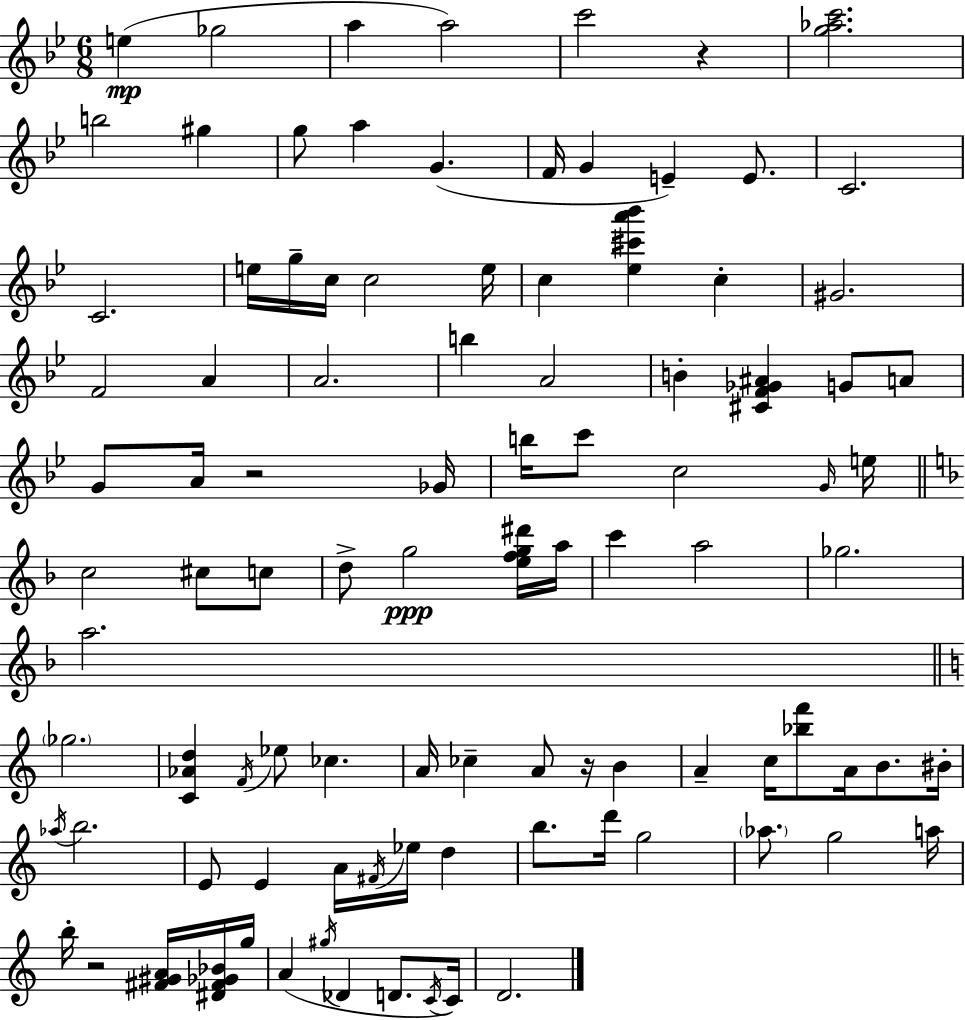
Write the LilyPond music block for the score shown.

{
  \clef treble
  \numericTimeSignature
  \time 6/8
  \key bes \major
  e''4(\mp ges''2 | a''4 a''2) | c'''2 r4 | <g'' aes'' c'''>2. | \break b''2 gis''4 | g''8 a''4 g'4.( | f'16 g'4 e'4--) e'8. | c'2. | \break c'2. | e''16 g''16-- c''16 c''2 e''16 | c''4 <ees'' cis''' a''' bes'''>4 c''4-. | gis'2. | \break f'2 a'4 | a'2. | b''4 a'2 | b'4-. <cis' f' ges' ais'>4 g'8 a'8 | \break g'8 a'16 r2 ges'16 | b''16 c'''8 c''2 \grace { g'16 } e''16 | \bar "||" \break \key f \major c''2 cis''8 c''8 | d''8-> g''2\ppp <e'' f'' g'' dis'''>16 a''16 | c'''4 a''2 | ges''2. | \break a''2. | \bar "||" \break \key c \major \parenthesize ges''2. | <c' aes' d''>4 \acciaccatura { f'16 } ees''8 ces''4. | a'16 ces''4-- a'8 r16 b'4 | a'4-- c''16 <bes'' f'''>8 a'16 b'8. bis'16-. | \break \acciaccatura { aes''16 } b''2. | e'8 e'4 a'16 \acciaccatura { fis'16 } ees''16 d''4 | b''8. d'''16 g''2 | \parenthesize aes''8. g''2 a''16 | \break b''16-. r2 <fis' gis' a'>16 <dis' fis' ges' bes'>16 g''16 | a'4( \acciaccatura { gis''16 } des'4 d'8. \acciaccatura { c'16 } c'16) | d'2. | \bar "|."
}